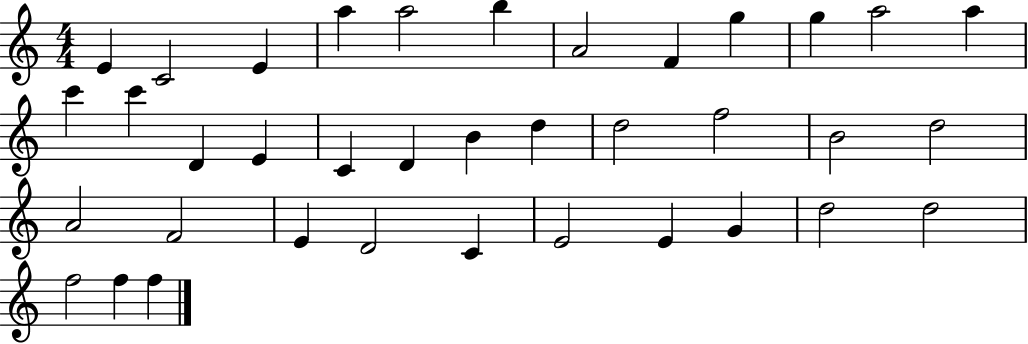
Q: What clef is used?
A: treble